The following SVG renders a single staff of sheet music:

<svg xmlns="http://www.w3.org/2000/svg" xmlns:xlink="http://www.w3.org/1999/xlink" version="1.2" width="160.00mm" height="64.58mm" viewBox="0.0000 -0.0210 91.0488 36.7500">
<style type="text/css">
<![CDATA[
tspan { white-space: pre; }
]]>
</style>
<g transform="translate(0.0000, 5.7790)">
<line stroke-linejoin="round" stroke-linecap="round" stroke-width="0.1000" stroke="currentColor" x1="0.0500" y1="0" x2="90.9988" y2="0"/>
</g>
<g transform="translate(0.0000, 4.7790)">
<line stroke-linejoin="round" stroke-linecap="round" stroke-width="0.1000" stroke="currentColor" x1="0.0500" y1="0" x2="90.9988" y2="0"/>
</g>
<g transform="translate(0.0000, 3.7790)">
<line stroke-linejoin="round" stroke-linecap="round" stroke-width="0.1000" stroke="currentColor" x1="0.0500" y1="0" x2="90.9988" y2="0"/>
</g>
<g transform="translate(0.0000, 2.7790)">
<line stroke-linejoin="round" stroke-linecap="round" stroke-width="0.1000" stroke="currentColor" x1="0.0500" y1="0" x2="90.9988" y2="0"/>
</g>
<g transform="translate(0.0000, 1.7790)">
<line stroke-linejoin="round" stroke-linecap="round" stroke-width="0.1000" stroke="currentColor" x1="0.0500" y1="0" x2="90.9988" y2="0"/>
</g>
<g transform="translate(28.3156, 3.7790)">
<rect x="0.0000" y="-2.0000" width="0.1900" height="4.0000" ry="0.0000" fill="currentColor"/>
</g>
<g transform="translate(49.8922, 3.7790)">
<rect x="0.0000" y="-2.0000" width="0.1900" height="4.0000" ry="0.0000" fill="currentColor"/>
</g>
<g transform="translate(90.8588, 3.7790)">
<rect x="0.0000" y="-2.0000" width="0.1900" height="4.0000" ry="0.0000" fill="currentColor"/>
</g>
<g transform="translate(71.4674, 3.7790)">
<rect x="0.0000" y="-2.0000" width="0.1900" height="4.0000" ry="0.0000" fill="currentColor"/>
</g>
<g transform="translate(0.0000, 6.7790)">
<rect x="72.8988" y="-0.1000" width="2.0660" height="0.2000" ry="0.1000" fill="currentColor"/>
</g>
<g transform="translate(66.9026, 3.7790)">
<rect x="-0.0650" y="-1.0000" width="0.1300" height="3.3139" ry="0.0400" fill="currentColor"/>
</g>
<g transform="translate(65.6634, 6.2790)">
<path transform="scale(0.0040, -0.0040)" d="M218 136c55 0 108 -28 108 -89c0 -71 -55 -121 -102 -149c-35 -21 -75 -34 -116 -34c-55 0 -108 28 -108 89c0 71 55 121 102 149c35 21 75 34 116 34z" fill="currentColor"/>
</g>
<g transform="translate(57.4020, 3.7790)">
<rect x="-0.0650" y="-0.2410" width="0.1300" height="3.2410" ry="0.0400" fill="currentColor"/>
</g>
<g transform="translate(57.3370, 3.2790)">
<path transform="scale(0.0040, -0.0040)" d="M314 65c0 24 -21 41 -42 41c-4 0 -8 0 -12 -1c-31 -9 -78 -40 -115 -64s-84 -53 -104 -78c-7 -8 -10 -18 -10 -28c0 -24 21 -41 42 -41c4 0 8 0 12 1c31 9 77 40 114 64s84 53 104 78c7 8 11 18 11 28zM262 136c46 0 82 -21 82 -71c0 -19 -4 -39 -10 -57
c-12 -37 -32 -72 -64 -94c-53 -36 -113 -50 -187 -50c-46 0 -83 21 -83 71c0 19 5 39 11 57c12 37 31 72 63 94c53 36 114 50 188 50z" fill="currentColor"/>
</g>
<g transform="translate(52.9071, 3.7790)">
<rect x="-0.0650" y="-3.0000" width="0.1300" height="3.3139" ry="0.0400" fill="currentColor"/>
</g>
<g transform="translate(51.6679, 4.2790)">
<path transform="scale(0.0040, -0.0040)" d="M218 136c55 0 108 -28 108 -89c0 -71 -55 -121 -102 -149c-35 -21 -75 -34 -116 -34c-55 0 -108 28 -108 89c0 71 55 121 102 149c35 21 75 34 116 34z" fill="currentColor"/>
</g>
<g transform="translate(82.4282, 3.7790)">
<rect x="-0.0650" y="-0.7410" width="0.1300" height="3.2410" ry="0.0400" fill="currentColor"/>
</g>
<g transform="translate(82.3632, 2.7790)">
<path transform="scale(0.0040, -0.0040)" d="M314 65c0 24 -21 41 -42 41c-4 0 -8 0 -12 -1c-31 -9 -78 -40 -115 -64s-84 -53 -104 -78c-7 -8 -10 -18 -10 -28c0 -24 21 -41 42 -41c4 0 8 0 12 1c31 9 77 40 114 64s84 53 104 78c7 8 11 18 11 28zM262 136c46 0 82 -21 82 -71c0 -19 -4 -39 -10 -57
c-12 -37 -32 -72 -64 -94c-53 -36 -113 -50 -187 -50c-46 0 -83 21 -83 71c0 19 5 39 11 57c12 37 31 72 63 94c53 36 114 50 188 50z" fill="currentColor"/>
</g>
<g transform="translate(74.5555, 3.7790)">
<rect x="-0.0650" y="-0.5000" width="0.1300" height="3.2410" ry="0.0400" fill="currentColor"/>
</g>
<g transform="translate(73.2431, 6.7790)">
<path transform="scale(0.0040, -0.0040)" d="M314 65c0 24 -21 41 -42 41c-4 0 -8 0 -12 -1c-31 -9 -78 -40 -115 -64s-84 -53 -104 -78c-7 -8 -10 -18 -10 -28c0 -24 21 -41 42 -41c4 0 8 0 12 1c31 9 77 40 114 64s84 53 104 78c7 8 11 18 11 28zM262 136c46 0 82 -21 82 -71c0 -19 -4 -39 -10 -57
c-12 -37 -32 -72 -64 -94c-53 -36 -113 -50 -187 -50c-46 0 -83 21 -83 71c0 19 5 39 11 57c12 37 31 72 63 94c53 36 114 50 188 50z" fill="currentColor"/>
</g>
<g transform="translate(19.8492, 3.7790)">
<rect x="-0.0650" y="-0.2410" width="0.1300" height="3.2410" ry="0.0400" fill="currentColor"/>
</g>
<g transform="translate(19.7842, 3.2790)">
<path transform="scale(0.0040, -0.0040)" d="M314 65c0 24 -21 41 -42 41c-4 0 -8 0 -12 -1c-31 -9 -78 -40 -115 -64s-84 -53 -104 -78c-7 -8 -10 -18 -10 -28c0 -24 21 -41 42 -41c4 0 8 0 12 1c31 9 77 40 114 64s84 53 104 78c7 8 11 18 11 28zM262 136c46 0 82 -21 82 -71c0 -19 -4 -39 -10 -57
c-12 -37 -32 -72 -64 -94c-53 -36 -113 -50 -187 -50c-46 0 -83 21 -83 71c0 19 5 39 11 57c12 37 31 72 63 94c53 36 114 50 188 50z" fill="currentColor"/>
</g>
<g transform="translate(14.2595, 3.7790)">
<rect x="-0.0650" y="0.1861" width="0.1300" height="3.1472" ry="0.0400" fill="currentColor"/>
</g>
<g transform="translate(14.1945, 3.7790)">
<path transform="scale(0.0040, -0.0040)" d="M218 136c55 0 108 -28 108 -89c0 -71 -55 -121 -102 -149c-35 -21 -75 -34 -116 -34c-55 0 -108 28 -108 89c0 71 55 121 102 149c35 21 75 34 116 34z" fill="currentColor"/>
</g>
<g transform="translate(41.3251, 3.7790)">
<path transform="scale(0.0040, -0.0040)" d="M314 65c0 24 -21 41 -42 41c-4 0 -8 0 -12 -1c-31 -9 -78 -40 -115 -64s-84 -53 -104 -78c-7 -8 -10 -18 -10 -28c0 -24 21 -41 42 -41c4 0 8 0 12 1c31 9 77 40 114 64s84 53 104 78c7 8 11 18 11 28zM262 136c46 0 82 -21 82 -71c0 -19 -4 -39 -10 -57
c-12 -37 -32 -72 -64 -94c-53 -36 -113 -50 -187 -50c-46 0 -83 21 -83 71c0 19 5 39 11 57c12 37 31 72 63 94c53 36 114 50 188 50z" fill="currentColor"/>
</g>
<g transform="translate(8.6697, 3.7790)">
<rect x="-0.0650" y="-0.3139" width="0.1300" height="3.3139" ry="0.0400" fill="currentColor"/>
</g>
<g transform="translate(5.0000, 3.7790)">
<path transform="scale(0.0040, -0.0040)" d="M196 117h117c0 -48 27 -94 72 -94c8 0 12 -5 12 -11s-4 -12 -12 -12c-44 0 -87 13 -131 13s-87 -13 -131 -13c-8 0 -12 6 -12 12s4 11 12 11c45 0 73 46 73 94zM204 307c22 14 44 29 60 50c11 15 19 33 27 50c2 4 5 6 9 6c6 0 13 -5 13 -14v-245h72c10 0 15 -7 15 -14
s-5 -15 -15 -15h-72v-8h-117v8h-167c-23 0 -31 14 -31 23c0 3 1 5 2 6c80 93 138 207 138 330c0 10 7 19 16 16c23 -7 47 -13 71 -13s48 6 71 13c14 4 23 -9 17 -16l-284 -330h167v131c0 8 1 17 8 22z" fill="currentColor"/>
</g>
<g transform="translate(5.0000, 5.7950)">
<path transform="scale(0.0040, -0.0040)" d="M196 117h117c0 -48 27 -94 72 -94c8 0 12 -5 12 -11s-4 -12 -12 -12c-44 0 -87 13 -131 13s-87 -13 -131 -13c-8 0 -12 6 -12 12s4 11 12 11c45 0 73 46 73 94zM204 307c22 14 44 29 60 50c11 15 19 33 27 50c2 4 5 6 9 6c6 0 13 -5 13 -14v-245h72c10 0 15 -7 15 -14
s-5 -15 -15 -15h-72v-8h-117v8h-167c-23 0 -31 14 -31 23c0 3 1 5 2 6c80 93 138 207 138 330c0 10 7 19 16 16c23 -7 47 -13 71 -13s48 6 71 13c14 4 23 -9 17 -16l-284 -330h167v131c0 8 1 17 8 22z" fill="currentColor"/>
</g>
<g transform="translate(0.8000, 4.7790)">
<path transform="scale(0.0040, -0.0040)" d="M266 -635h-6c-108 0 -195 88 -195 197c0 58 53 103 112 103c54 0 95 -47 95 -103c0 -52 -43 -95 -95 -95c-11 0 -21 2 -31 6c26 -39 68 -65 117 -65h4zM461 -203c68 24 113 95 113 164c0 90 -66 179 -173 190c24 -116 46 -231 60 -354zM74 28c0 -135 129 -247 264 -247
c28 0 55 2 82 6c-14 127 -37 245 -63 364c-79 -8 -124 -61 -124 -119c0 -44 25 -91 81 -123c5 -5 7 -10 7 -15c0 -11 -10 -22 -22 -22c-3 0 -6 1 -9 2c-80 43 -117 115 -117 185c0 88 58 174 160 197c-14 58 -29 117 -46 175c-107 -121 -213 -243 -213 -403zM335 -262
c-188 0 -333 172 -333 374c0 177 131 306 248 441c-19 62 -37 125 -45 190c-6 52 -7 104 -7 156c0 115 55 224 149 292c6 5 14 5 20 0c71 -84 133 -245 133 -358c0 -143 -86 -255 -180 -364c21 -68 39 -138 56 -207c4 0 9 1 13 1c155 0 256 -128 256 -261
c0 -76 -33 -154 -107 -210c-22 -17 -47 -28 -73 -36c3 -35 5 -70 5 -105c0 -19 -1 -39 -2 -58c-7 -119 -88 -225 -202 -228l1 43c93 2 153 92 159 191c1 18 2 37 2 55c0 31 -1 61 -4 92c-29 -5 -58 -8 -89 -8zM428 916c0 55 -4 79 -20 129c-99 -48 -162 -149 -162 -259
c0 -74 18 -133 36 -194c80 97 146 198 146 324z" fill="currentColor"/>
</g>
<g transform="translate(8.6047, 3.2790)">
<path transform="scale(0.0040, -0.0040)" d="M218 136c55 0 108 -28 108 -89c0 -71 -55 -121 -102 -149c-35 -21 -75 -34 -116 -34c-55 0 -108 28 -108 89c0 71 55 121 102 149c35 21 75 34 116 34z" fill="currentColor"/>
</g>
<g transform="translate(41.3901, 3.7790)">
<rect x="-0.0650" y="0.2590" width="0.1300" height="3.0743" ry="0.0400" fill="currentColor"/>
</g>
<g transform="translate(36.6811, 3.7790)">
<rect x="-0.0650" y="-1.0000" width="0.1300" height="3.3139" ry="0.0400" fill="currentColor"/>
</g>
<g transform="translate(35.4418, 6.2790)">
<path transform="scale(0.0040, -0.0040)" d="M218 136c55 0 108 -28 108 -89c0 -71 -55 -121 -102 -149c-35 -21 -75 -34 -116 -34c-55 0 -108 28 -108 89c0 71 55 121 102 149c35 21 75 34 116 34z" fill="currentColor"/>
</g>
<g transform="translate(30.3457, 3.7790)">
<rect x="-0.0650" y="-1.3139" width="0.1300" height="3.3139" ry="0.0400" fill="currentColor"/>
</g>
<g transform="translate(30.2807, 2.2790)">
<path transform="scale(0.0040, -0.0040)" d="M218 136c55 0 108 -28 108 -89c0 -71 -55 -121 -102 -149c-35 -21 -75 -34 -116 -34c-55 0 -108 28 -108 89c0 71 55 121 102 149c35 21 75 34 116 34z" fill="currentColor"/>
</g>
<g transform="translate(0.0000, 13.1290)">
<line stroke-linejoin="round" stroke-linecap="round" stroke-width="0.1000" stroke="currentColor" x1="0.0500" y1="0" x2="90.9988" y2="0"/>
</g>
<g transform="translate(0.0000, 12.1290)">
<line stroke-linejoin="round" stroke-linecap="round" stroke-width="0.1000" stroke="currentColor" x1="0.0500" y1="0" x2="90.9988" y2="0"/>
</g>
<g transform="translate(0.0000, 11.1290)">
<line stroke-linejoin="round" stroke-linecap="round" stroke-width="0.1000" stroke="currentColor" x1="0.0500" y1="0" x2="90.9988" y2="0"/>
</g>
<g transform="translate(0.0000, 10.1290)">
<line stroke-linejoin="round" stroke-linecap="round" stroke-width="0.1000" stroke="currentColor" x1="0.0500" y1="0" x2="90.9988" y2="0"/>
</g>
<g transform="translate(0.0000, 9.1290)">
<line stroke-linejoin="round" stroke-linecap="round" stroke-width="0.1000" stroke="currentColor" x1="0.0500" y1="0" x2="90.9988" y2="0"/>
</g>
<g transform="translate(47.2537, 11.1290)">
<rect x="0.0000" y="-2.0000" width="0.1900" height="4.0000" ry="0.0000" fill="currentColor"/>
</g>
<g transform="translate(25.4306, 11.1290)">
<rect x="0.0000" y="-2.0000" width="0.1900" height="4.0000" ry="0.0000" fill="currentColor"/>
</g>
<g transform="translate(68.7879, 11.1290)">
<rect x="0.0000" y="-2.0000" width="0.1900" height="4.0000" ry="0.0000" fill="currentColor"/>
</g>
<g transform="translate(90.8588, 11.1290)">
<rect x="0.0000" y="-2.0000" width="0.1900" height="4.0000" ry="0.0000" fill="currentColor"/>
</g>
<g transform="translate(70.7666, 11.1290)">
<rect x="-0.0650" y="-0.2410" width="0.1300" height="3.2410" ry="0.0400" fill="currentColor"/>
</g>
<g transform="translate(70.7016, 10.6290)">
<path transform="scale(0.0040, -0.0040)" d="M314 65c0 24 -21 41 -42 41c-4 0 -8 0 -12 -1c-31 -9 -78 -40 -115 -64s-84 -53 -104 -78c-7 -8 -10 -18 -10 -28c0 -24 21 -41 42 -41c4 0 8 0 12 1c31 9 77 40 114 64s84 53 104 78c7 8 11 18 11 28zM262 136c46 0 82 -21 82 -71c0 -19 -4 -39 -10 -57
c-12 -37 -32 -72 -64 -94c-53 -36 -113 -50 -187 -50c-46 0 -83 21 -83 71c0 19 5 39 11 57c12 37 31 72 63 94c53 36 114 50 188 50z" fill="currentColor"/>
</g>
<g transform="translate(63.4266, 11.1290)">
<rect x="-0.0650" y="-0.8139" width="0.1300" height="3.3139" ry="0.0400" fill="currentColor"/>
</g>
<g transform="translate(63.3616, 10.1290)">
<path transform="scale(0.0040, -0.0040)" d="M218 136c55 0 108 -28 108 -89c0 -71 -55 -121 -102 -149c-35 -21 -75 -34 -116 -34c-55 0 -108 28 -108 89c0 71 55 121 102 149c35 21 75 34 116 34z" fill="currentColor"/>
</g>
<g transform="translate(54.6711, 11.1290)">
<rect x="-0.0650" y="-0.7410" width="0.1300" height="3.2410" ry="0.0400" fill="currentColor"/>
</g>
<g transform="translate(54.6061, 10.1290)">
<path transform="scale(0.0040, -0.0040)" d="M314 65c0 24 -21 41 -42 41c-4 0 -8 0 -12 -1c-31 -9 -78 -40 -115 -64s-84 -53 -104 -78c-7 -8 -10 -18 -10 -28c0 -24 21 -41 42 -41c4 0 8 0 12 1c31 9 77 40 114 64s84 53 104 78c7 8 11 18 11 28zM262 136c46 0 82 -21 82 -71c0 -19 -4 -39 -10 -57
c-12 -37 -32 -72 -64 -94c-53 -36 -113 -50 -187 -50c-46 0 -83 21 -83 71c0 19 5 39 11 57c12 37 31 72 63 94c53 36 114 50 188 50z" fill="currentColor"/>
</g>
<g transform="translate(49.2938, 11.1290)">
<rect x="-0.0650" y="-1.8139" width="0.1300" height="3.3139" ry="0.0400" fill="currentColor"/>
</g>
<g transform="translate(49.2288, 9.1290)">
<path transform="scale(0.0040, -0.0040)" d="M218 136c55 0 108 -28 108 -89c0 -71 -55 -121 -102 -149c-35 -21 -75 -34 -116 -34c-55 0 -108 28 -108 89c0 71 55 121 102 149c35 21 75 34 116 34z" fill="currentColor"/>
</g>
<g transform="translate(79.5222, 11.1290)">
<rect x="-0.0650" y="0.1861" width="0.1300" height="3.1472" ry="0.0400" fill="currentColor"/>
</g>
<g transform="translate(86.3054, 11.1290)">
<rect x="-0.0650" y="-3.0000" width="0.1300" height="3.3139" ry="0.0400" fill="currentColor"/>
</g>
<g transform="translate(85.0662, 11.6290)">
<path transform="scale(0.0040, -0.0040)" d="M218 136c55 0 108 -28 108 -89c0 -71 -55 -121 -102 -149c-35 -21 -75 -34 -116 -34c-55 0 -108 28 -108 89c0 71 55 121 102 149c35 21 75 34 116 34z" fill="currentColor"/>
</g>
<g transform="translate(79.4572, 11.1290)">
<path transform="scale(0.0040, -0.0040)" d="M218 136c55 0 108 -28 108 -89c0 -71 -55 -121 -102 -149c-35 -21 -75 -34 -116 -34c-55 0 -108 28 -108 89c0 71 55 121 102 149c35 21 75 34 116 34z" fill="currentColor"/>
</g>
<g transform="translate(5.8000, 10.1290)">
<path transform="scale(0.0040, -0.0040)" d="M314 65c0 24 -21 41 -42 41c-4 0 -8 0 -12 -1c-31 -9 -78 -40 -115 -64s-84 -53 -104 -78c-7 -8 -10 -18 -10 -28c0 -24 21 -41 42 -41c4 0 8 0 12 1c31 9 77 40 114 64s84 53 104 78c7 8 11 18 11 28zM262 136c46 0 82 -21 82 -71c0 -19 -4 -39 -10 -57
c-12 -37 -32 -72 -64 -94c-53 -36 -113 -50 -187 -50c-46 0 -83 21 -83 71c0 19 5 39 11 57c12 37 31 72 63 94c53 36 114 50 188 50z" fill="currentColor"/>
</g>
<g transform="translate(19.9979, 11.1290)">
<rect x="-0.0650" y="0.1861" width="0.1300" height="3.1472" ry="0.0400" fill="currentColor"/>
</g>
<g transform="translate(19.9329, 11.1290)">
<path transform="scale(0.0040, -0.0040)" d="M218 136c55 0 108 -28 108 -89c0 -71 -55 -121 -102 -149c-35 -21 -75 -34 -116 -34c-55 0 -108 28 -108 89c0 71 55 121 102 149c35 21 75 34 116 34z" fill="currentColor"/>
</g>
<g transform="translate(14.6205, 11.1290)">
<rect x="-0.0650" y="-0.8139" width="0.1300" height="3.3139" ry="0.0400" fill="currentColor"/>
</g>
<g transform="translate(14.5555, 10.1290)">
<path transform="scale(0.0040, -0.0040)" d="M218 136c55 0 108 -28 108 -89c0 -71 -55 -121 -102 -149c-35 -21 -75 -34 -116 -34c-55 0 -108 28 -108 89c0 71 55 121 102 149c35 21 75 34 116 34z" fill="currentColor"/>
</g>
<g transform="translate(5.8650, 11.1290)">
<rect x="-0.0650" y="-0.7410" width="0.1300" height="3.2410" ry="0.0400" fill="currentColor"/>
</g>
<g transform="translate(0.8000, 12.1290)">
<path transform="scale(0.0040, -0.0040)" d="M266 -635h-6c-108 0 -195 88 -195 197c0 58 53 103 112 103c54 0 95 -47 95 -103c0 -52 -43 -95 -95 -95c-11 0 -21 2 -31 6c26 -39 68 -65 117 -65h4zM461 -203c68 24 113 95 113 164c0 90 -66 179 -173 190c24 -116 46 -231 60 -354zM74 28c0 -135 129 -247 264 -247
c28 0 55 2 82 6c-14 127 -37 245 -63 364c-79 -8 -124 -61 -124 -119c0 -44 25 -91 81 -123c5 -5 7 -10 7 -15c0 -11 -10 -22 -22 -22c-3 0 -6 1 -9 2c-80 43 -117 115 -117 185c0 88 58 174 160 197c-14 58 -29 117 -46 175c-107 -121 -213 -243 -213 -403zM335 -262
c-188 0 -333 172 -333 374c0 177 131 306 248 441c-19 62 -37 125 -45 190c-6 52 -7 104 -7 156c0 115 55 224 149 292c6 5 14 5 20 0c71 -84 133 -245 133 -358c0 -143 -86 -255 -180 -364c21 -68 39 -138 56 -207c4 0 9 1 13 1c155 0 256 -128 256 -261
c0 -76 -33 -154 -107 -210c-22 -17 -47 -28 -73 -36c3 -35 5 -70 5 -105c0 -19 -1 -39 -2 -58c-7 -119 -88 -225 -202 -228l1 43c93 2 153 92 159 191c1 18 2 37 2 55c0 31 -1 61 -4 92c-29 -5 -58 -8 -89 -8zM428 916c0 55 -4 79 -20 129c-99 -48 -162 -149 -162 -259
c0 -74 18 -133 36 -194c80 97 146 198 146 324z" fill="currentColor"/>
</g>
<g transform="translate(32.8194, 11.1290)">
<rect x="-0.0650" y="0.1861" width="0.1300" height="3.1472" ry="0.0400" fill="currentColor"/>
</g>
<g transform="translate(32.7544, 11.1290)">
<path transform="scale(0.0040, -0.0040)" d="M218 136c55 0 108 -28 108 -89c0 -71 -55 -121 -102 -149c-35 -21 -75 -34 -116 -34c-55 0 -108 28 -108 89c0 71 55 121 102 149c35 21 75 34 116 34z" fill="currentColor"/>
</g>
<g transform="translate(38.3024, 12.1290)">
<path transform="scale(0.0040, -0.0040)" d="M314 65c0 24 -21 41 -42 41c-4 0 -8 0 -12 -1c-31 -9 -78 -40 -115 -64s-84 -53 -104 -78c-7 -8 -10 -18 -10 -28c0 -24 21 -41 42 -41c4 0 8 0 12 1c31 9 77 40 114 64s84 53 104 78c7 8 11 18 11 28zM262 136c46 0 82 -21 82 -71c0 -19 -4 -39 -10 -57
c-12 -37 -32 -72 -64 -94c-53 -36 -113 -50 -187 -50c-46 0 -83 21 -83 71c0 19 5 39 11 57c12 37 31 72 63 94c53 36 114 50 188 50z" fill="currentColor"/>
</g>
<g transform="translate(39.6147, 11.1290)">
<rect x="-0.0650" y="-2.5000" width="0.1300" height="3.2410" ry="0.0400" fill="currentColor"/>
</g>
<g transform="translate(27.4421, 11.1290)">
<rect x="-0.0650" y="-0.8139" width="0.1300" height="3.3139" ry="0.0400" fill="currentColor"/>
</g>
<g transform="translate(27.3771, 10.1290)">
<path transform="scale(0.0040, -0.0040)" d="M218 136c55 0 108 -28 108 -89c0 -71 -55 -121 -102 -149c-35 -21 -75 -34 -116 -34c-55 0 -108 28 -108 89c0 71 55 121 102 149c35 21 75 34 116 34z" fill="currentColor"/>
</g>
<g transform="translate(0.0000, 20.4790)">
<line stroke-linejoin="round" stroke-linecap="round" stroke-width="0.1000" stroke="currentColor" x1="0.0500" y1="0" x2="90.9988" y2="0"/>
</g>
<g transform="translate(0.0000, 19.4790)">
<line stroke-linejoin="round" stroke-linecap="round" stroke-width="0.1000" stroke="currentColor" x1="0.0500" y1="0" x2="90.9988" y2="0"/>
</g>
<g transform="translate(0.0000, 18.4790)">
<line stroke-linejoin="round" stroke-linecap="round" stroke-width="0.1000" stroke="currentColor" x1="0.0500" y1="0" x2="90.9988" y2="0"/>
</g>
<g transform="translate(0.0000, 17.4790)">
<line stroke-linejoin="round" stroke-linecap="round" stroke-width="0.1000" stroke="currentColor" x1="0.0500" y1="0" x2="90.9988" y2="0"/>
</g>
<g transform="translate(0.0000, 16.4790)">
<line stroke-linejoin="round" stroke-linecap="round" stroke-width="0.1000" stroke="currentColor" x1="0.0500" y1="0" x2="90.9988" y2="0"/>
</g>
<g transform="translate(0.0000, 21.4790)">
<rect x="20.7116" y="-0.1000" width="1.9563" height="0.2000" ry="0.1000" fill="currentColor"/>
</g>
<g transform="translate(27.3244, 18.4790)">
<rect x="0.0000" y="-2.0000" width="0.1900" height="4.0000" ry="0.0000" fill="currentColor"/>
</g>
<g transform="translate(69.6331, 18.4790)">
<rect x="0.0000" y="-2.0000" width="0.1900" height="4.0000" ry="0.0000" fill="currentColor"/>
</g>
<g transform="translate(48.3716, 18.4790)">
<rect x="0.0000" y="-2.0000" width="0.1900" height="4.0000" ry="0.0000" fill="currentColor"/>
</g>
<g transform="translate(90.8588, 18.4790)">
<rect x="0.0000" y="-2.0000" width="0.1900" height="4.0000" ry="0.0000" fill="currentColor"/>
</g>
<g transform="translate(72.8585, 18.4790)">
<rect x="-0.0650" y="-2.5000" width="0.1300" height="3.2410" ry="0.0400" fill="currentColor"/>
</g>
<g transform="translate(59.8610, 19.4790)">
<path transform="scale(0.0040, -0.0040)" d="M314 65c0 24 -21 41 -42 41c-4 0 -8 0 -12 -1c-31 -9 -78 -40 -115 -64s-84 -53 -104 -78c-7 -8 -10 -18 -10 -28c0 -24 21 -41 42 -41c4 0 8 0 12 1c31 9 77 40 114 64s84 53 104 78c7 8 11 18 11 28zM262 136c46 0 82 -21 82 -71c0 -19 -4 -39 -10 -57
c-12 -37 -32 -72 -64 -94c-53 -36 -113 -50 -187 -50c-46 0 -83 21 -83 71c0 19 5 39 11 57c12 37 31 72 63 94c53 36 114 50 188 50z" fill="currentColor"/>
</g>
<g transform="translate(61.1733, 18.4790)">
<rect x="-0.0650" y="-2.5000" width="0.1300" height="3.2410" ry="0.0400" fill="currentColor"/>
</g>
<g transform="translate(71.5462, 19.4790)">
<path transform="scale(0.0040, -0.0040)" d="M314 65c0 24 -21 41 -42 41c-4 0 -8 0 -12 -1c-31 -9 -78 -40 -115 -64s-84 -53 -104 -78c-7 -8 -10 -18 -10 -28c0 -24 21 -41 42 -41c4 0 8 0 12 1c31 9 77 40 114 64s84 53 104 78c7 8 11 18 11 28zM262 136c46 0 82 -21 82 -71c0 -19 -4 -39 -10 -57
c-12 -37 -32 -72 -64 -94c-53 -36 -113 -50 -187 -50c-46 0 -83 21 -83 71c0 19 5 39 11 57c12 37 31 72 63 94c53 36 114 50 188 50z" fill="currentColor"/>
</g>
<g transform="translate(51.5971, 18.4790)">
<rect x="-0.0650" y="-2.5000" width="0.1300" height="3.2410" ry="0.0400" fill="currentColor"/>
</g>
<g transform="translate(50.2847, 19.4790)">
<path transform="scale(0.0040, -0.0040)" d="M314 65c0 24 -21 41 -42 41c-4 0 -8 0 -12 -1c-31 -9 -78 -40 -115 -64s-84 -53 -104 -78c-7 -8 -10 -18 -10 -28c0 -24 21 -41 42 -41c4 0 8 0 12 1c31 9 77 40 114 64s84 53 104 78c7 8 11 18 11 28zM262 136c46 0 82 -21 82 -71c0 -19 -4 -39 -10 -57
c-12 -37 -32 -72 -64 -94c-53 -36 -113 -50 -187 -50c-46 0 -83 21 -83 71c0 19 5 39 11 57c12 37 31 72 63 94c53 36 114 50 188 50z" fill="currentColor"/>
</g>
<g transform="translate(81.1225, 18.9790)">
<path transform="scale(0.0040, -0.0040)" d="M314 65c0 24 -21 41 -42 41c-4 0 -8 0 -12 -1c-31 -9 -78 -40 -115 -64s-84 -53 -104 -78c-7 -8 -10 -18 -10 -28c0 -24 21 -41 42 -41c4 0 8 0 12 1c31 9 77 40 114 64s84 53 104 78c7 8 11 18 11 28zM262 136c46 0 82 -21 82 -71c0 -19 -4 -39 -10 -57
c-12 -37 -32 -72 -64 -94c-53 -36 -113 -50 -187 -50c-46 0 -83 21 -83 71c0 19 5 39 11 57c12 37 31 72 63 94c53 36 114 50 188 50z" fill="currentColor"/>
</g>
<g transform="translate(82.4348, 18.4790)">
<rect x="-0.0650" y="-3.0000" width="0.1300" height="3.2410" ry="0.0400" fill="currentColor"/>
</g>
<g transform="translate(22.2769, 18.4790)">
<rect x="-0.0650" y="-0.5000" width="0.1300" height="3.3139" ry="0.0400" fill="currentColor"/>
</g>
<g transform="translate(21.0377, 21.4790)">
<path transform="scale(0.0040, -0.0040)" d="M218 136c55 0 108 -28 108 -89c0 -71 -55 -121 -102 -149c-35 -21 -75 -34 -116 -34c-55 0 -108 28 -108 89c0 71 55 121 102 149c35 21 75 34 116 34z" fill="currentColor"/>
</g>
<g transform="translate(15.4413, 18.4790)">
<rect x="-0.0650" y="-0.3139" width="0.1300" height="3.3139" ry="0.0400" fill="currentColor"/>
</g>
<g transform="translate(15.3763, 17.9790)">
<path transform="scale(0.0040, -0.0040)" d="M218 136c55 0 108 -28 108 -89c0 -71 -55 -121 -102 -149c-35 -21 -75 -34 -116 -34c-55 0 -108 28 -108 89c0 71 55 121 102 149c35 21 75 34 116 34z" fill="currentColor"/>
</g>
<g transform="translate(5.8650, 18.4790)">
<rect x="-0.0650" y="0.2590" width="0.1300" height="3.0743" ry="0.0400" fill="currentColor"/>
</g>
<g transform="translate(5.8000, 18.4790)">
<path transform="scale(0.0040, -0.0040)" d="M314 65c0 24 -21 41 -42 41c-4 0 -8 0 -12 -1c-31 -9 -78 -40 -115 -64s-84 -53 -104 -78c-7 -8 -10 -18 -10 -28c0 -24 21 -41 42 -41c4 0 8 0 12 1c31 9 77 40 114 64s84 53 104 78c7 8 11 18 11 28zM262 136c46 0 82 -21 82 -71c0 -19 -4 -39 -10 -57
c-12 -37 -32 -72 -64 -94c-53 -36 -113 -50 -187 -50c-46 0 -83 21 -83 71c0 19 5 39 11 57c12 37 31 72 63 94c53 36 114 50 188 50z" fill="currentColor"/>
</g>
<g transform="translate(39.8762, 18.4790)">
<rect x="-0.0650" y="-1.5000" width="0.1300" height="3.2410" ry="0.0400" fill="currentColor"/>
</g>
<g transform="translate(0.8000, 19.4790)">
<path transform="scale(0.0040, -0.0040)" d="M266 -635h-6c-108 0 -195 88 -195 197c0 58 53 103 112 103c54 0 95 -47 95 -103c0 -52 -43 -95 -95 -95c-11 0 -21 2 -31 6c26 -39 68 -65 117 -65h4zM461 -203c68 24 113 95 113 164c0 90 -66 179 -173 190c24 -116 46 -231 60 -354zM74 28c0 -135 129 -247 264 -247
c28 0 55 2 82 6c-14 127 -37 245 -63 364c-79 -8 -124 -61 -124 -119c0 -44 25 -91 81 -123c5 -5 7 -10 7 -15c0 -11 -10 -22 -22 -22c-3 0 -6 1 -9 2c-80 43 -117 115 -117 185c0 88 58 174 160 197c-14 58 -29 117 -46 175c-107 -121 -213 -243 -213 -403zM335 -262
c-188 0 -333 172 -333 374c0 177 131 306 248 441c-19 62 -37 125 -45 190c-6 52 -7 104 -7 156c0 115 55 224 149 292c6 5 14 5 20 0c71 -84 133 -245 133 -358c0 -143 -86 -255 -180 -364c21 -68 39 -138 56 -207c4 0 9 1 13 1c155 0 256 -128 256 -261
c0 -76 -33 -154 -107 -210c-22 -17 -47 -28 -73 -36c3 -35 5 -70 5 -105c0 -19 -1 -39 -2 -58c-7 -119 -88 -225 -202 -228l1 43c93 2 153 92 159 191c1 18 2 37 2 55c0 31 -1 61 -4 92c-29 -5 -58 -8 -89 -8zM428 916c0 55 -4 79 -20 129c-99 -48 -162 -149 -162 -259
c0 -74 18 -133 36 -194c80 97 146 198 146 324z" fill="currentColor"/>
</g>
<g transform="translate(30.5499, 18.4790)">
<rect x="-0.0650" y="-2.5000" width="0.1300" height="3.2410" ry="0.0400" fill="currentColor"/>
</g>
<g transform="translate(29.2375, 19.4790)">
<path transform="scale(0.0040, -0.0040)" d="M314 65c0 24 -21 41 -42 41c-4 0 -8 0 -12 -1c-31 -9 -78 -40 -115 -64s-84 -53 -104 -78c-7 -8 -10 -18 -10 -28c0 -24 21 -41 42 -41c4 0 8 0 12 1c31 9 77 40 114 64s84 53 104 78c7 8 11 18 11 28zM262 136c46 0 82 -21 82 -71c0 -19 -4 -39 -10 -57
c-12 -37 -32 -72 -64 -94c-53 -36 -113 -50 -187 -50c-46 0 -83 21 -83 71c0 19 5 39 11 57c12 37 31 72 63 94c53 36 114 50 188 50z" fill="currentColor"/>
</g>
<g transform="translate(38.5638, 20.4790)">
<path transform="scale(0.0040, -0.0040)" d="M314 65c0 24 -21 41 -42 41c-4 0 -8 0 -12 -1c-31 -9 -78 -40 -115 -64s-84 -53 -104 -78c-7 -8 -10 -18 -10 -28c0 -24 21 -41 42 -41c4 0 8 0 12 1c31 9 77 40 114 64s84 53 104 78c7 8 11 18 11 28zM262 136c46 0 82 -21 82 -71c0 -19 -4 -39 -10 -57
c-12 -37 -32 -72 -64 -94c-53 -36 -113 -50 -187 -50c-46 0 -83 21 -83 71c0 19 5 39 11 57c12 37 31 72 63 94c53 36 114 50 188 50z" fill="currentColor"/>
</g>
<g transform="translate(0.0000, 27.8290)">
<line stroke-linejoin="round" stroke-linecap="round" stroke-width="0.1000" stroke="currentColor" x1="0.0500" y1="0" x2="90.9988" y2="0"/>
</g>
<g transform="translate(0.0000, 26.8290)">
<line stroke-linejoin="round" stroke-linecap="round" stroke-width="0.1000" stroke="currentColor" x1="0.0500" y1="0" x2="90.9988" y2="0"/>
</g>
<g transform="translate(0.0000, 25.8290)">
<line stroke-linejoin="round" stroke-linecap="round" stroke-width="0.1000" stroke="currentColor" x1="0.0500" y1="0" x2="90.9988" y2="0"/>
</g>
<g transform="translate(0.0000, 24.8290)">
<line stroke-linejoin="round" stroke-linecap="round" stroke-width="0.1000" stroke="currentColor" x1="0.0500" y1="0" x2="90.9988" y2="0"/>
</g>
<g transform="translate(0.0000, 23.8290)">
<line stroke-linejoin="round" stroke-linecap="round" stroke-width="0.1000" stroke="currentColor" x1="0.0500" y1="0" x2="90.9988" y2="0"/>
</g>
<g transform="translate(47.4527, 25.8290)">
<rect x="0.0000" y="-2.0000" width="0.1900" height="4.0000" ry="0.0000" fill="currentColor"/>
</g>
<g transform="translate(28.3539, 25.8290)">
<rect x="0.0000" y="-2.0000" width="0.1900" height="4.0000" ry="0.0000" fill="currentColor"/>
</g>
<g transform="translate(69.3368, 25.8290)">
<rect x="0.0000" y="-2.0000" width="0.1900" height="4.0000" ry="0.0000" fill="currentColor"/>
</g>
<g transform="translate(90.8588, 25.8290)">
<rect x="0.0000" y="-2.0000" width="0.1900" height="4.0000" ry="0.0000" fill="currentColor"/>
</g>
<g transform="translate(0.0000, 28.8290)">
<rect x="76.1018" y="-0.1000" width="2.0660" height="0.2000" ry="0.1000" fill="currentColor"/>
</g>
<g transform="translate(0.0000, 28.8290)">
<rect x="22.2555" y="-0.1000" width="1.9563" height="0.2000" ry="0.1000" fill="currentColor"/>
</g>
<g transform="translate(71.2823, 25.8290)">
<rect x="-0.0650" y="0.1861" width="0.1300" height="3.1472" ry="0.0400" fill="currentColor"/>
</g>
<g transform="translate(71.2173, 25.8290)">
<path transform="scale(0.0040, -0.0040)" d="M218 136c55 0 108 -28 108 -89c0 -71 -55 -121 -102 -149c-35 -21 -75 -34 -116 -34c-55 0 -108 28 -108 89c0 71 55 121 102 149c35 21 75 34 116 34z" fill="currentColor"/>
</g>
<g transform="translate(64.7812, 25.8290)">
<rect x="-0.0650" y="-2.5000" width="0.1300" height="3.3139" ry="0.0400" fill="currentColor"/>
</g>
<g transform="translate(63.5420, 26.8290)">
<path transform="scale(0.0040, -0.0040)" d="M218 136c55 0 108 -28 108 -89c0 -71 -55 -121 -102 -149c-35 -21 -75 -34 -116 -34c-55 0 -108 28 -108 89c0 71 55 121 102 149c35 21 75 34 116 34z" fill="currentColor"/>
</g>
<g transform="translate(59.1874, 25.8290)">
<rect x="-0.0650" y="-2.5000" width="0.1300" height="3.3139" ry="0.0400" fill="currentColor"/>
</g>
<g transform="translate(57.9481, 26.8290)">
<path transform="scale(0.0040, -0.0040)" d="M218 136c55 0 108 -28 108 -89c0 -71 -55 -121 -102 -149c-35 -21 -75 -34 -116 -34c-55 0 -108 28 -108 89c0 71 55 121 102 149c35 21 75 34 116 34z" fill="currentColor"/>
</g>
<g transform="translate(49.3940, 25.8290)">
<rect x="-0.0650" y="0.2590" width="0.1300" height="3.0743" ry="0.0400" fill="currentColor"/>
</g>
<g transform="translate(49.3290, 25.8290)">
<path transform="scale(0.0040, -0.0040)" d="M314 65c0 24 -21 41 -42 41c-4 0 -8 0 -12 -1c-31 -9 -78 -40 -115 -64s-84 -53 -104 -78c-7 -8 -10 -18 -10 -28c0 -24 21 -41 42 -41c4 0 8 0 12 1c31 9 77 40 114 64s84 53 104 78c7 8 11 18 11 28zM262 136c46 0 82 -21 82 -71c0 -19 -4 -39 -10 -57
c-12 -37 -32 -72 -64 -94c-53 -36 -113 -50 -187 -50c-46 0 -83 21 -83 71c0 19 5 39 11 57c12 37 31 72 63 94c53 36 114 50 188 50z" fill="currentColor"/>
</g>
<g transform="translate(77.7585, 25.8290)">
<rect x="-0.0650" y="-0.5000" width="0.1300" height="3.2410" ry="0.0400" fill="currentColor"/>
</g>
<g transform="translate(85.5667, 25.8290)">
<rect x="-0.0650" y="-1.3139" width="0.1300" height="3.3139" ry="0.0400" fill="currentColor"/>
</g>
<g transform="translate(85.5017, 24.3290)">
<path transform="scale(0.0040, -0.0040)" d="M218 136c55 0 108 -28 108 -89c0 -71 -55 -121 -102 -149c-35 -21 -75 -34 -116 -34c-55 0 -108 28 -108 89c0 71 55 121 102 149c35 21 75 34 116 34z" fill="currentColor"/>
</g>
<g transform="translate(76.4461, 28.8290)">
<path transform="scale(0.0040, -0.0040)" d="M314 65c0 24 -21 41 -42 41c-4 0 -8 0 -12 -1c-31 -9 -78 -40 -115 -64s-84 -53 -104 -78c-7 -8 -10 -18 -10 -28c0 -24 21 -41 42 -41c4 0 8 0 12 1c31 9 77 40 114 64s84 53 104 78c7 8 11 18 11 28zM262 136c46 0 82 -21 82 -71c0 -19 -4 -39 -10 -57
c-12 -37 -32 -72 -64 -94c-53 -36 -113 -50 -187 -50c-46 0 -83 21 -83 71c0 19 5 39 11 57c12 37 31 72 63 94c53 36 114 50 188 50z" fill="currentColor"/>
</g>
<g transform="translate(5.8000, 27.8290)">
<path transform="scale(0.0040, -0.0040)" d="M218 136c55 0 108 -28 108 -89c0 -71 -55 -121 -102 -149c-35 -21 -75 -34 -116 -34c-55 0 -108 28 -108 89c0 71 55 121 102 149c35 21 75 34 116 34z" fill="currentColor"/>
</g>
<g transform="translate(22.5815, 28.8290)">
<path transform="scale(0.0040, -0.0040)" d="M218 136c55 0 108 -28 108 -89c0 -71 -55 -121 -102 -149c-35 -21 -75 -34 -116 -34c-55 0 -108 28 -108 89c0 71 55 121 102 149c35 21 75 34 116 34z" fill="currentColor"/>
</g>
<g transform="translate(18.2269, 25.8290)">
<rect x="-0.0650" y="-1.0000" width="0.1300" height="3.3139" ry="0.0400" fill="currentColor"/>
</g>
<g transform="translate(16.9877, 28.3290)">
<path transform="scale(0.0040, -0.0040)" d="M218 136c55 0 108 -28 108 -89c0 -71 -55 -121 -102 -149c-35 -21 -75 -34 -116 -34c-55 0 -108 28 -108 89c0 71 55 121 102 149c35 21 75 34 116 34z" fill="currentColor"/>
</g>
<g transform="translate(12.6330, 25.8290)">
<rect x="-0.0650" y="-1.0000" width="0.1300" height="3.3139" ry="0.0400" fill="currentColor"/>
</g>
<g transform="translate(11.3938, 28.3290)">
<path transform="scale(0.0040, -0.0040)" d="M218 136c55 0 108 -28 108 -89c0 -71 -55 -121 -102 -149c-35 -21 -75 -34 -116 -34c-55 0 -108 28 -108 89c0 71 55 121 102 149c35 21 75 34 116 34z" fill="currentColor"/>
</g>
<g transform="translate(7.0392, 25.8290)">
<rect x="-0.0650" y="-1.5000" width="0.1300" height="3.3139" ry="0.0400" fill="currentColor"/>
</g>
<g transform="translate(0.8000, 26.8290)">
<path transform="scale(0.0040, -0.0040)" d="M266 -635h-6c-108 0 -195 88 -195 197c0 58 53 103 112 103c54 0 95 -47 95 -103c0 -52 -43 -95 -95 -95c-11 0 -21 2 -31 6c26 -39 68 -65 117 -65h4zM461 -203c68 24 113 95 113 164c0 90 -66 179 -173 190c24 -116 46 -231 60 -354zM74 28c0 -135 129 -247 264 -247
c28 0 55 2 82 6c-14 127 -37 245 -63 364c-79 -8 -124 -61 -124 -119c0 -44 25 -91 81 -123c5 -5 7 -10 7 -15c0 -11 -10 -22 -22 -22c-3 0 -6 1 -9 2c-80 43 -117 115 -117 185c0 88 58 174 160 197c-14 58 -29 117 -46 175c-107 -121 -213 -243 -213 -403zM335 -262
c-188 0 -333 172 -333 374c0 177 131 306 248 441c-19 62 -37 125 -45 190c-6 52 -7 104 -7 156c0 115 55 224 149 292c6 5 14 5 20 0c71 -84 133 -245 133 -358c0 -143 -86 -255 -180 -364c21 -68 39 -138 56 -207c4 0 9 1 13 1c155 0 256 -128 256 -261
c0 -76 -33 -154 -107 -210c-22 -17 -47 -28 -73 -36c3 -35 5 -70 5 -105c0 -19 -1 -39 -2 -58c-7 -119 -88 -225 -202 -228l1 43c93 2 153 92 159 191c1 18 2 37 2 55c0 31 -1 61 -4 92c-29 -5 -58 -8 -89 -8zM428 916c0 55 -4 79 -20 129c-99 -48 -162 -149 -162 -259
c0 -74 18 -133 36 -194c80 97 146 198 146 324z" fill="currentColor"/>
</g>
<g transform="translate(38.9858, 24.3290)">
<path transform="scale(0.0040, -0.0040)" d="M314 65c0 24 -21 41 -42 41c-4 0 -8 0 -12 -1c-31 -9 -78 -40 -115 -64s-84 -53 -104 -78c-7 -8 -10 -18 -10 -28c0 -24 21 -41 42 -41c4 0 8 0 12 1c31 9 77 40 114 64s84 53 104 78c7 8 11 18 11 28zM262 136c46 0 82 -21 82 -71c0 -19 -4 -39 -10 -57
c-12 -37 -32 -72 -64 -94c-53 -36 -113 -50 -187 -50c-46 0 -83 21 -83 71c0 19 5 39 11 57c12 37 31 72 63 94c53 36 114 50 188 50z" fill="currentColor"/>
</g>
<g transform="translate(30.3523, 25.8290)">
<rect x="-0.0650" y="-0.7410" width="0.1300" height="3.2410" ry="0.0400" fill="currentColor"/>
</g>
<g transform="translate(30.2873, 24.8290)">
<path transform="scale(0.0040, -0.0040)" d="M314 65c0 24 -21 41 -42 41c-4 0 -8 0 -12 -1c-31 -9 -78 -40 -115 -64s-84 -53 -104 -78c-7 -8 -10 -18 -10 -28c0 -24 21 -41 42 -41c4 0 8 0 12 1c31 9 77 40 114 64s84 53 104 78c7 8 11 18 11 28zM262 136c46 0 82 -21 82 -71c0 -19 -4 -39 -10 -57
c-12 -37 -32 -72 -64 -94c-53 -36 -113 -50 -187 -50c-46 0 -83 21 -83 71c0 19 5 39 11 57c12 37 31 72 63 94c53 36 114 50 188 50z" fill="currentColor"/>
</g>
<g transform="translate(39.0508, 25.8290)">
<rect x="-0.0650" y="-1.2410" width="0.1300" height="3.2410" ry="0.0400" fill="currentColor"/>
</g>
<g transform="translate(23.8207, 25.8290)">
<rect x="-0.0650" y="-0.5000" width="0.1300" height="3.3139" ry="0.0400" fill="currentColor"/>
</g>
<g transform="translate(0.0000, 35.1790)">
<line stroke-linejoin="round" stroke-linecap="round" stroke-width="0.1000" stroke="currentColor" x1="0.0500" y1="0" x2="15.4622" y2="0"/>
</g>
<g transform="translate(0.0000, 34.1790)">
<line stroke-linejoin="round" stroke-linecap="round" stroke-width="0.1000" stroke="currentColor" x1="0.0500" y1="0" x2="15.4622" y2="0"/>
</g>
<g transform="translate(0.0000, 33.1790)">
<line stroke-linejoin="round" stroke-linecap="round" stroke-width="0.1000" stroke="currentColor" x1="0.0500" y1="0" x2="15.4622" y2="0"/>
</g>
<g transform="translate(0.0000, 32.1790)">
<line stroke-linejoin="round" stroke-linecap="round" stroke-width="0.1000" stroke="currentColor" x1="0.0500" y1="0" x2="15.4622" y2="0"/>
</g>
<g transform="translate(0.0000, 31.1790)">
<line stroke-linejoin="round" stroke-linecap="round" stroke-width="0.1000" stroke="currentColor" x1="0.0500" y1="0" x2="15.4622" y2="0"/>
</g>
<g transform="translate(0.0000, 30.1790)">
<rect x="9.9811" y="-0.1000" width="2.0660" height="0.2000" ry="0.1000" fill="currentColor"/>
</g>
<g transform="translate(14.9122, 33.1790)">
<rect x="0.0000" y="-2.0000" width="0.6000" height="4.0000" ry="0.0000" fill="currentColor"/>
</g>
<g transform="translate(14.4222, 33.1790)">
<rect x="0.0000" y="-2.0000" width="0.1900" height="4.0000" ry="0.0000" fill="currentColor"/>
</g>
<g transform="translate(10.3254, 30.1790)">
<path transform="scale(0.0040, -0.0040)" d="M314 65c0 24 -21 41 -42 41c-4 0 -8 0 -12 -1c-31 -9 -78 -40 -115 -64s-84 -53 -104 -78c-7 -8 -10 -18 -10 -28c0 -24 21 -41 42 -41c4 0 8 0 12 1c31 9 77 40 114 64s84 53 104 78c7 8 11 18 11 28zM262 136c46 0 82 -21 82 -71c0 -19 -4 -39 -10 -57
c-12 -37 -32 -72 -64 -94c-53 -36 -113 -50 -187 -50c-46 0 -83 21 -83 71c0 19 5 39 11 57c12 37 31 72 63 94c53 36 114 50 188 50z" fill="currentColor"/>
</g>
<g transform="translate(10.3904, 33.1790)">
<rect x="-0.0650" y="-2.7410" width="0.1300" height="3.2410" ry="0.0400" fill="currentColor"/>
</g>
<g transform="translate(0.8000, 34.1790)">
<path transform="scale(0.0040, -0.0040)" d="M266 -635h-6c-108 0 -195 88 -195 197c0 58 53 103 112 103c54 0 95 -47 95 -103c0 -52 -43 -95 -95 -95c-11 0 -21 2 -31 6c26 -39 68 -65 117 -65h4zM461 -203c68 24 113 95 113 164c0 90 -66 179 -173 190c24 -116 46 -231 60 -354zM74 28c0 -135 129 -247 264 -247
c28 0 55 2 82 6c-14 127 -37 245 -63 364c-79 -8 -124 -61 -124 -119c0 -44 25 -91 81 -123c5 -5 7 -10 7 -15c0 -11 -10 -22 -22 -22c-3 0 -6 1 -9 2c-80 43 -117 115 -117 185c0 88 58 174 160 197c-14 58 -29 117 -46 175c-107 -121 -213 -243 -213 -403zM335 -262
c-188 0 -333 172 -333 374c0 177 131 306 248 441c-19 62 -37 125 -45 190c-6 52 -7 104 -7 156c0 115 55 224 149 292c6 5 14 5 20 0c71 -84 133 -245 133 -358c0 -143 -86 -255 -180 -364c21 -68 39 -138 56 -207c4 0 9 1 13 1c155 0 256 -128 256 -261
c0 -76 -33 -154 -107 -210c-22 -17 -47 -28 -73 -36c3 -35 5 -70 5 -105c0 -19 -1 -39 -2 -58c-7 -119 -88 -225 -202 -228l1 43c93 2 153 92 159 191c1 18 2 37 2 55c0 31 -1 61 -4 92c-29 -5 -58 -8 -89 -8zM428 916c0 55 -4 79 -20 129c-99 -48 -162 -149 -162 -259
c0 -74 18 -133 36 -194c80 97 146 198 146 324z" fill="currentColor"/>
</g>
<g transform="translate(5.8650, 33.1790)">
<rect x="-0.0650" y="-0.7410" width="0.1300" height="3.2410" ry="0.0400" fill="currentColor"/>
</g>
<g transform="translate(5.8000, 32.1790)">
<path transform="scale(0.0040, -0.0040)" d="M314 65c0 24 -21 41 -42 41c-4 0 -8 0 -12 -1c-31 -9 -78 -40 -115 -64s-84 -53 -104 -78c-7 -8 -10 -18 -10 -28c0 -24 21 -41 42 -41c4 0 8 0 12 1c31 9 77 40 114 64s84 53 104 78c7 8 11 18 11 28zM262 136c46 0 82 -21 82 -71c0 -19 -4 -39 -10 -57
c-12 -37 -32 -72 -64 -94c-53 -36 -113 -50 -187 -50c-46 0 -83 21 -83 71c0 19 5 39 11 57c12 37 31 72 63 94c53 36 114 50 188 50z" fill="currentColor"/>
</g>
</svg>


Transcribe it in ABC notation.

X:1
T:
M:4/4
L:1/8
K:C
c2 B2 c4 | e2 D2 B4 | A2 c4 D2 | C4 d4 |
d4 d2 B2 | d2 B2 G4 | f2 d4 d2 | c4 B2 A2 |
B4 c2 C2 | G4 E4 | G4 G4 | G4 A4 |
E2 D2 D2 C2 | d4 e4 | B4 G2 G2 | B2 C4 e2 |
d4 a4 |]